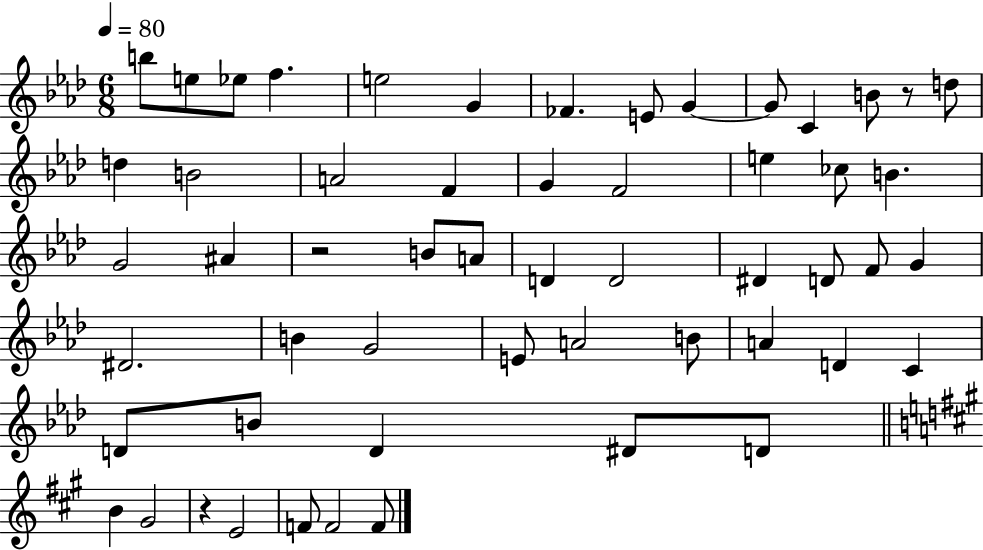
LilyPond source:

{
  \clef treble
  \numericTimeSignature
  \time 6/8
  \key aes \major
  \tempo 4 = 80
  b''8 e''8 ees''8 f''4. | e''2 g'4 | fes'4. e'8 g'4~ | g'8 c'4 b'8 r8 d''8 | \break d''4 b'2 | a'2 f'4 | g'4 f'2 | e''4 ces''8 b'4. | \break g'2 ais'4 | r2 b'8 a'8 | d'4 d'2 | dis'4 d'8 f'8 g'4 | \break dis'2. | b'4 g'2 | e'8 a'2 b'8 | a'4 d'4 c'4 | \break d'8 b'8 d'4 dis'8 d'8 | \bar "||" \break \key a \major b'4 gis'2 | r4 e'2 | f'8 f'2 f'8 | \bar "|."
}